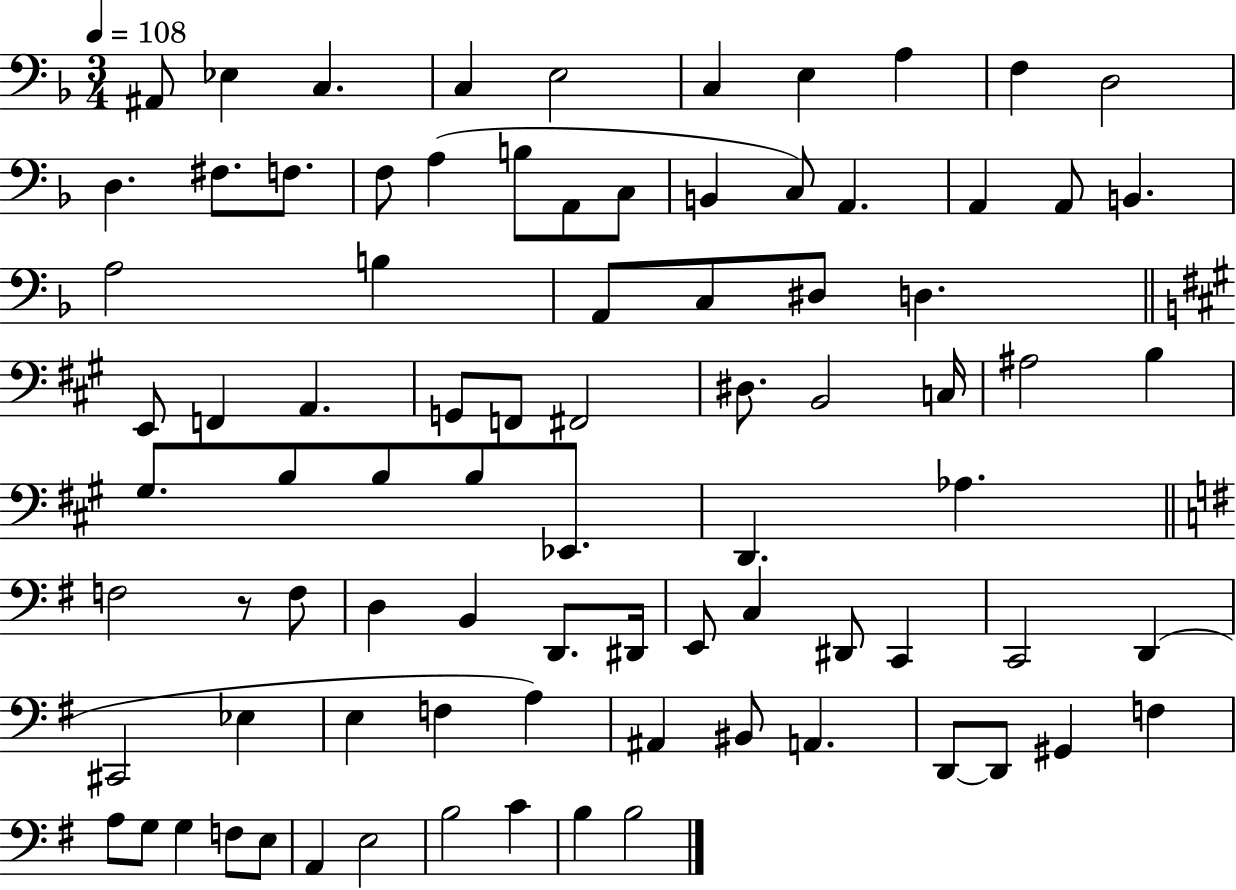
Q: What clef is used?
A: bass